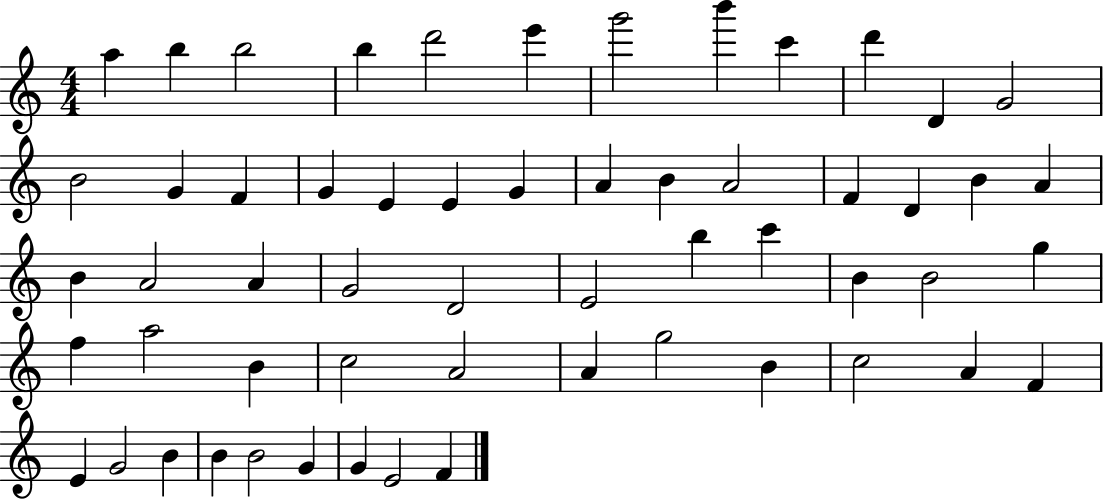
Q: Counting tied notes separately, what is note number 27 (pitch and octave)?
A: B4